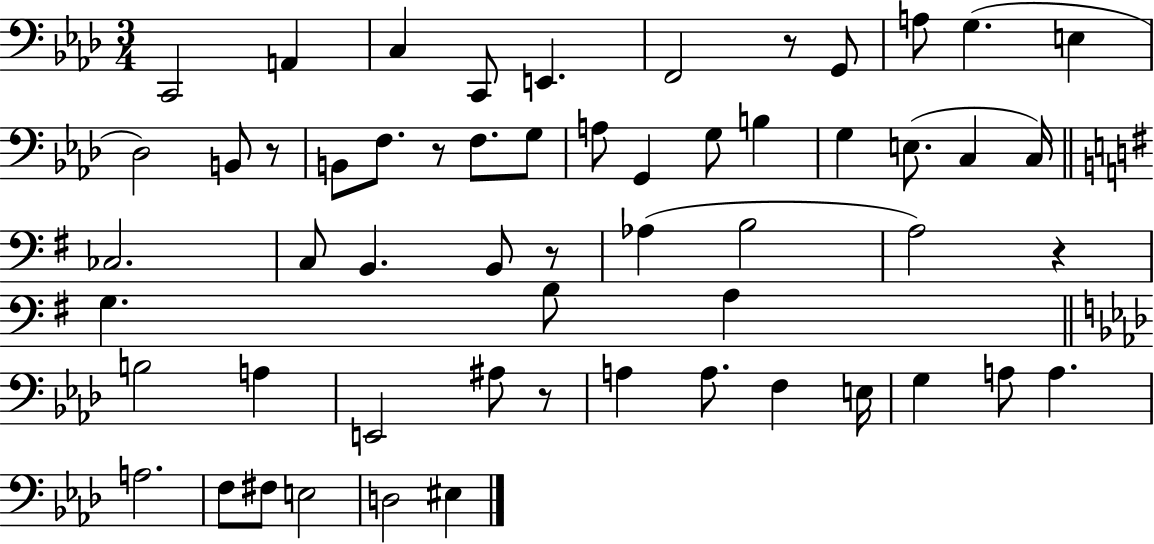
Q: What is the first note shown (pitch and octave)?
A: C2